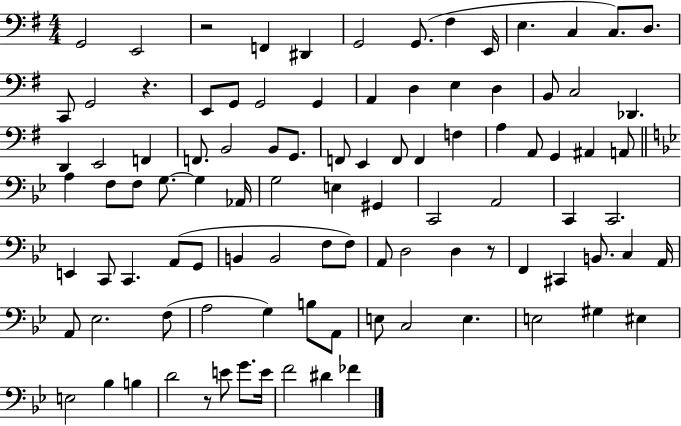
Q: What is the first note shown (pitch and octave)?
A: G2